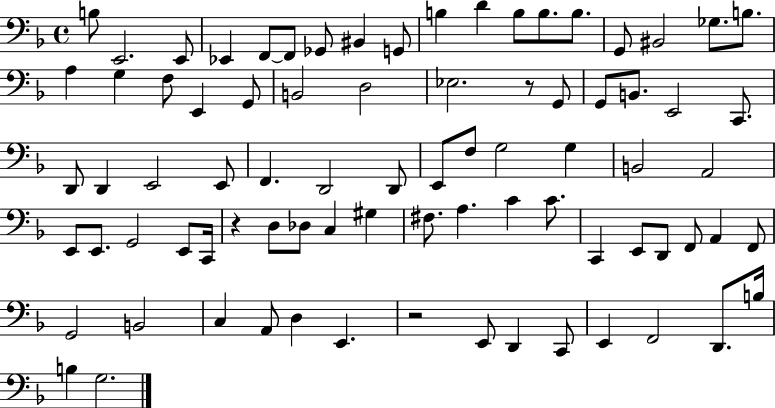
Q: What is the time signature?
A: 4/4